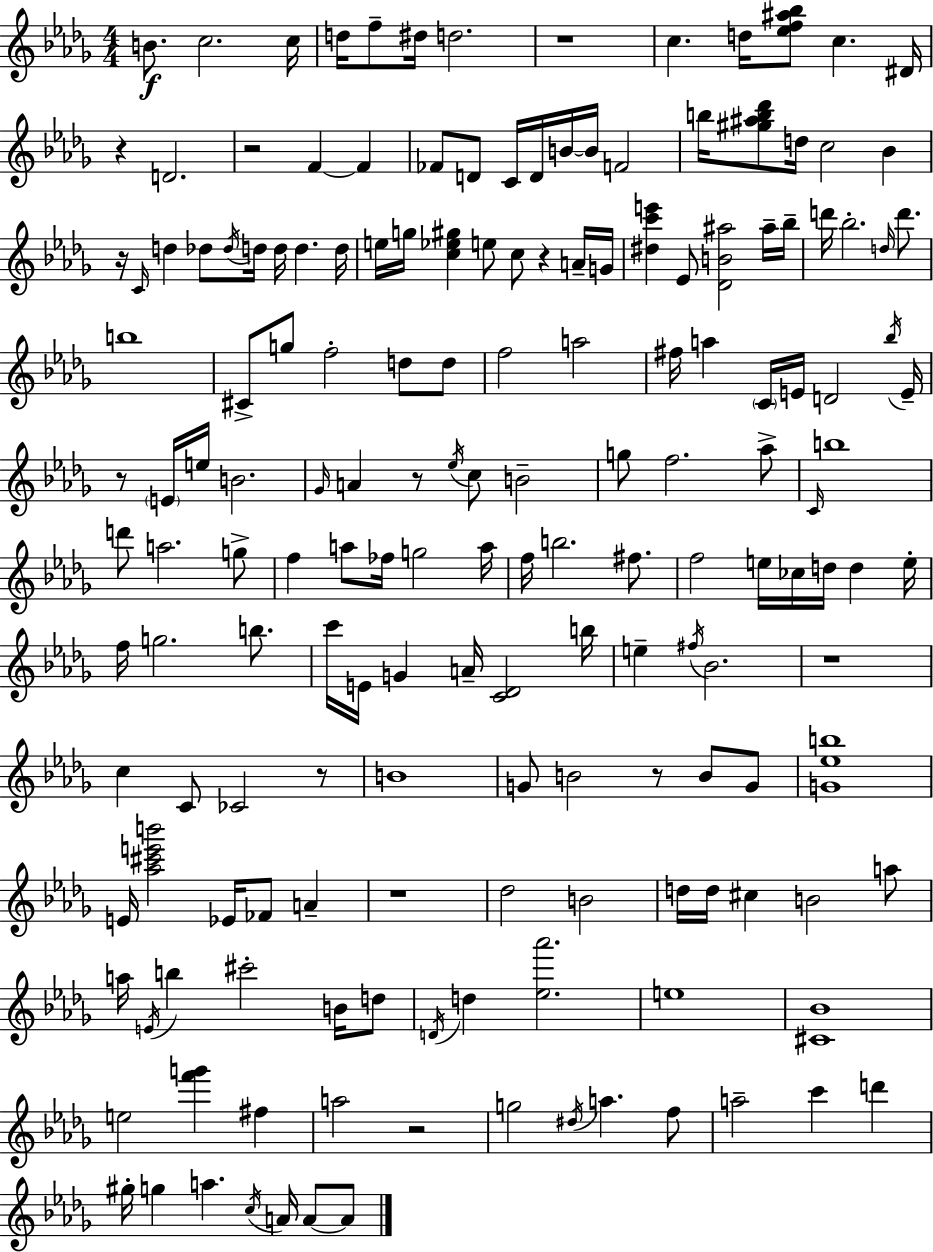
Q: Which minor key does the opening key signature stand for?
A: Bb minor